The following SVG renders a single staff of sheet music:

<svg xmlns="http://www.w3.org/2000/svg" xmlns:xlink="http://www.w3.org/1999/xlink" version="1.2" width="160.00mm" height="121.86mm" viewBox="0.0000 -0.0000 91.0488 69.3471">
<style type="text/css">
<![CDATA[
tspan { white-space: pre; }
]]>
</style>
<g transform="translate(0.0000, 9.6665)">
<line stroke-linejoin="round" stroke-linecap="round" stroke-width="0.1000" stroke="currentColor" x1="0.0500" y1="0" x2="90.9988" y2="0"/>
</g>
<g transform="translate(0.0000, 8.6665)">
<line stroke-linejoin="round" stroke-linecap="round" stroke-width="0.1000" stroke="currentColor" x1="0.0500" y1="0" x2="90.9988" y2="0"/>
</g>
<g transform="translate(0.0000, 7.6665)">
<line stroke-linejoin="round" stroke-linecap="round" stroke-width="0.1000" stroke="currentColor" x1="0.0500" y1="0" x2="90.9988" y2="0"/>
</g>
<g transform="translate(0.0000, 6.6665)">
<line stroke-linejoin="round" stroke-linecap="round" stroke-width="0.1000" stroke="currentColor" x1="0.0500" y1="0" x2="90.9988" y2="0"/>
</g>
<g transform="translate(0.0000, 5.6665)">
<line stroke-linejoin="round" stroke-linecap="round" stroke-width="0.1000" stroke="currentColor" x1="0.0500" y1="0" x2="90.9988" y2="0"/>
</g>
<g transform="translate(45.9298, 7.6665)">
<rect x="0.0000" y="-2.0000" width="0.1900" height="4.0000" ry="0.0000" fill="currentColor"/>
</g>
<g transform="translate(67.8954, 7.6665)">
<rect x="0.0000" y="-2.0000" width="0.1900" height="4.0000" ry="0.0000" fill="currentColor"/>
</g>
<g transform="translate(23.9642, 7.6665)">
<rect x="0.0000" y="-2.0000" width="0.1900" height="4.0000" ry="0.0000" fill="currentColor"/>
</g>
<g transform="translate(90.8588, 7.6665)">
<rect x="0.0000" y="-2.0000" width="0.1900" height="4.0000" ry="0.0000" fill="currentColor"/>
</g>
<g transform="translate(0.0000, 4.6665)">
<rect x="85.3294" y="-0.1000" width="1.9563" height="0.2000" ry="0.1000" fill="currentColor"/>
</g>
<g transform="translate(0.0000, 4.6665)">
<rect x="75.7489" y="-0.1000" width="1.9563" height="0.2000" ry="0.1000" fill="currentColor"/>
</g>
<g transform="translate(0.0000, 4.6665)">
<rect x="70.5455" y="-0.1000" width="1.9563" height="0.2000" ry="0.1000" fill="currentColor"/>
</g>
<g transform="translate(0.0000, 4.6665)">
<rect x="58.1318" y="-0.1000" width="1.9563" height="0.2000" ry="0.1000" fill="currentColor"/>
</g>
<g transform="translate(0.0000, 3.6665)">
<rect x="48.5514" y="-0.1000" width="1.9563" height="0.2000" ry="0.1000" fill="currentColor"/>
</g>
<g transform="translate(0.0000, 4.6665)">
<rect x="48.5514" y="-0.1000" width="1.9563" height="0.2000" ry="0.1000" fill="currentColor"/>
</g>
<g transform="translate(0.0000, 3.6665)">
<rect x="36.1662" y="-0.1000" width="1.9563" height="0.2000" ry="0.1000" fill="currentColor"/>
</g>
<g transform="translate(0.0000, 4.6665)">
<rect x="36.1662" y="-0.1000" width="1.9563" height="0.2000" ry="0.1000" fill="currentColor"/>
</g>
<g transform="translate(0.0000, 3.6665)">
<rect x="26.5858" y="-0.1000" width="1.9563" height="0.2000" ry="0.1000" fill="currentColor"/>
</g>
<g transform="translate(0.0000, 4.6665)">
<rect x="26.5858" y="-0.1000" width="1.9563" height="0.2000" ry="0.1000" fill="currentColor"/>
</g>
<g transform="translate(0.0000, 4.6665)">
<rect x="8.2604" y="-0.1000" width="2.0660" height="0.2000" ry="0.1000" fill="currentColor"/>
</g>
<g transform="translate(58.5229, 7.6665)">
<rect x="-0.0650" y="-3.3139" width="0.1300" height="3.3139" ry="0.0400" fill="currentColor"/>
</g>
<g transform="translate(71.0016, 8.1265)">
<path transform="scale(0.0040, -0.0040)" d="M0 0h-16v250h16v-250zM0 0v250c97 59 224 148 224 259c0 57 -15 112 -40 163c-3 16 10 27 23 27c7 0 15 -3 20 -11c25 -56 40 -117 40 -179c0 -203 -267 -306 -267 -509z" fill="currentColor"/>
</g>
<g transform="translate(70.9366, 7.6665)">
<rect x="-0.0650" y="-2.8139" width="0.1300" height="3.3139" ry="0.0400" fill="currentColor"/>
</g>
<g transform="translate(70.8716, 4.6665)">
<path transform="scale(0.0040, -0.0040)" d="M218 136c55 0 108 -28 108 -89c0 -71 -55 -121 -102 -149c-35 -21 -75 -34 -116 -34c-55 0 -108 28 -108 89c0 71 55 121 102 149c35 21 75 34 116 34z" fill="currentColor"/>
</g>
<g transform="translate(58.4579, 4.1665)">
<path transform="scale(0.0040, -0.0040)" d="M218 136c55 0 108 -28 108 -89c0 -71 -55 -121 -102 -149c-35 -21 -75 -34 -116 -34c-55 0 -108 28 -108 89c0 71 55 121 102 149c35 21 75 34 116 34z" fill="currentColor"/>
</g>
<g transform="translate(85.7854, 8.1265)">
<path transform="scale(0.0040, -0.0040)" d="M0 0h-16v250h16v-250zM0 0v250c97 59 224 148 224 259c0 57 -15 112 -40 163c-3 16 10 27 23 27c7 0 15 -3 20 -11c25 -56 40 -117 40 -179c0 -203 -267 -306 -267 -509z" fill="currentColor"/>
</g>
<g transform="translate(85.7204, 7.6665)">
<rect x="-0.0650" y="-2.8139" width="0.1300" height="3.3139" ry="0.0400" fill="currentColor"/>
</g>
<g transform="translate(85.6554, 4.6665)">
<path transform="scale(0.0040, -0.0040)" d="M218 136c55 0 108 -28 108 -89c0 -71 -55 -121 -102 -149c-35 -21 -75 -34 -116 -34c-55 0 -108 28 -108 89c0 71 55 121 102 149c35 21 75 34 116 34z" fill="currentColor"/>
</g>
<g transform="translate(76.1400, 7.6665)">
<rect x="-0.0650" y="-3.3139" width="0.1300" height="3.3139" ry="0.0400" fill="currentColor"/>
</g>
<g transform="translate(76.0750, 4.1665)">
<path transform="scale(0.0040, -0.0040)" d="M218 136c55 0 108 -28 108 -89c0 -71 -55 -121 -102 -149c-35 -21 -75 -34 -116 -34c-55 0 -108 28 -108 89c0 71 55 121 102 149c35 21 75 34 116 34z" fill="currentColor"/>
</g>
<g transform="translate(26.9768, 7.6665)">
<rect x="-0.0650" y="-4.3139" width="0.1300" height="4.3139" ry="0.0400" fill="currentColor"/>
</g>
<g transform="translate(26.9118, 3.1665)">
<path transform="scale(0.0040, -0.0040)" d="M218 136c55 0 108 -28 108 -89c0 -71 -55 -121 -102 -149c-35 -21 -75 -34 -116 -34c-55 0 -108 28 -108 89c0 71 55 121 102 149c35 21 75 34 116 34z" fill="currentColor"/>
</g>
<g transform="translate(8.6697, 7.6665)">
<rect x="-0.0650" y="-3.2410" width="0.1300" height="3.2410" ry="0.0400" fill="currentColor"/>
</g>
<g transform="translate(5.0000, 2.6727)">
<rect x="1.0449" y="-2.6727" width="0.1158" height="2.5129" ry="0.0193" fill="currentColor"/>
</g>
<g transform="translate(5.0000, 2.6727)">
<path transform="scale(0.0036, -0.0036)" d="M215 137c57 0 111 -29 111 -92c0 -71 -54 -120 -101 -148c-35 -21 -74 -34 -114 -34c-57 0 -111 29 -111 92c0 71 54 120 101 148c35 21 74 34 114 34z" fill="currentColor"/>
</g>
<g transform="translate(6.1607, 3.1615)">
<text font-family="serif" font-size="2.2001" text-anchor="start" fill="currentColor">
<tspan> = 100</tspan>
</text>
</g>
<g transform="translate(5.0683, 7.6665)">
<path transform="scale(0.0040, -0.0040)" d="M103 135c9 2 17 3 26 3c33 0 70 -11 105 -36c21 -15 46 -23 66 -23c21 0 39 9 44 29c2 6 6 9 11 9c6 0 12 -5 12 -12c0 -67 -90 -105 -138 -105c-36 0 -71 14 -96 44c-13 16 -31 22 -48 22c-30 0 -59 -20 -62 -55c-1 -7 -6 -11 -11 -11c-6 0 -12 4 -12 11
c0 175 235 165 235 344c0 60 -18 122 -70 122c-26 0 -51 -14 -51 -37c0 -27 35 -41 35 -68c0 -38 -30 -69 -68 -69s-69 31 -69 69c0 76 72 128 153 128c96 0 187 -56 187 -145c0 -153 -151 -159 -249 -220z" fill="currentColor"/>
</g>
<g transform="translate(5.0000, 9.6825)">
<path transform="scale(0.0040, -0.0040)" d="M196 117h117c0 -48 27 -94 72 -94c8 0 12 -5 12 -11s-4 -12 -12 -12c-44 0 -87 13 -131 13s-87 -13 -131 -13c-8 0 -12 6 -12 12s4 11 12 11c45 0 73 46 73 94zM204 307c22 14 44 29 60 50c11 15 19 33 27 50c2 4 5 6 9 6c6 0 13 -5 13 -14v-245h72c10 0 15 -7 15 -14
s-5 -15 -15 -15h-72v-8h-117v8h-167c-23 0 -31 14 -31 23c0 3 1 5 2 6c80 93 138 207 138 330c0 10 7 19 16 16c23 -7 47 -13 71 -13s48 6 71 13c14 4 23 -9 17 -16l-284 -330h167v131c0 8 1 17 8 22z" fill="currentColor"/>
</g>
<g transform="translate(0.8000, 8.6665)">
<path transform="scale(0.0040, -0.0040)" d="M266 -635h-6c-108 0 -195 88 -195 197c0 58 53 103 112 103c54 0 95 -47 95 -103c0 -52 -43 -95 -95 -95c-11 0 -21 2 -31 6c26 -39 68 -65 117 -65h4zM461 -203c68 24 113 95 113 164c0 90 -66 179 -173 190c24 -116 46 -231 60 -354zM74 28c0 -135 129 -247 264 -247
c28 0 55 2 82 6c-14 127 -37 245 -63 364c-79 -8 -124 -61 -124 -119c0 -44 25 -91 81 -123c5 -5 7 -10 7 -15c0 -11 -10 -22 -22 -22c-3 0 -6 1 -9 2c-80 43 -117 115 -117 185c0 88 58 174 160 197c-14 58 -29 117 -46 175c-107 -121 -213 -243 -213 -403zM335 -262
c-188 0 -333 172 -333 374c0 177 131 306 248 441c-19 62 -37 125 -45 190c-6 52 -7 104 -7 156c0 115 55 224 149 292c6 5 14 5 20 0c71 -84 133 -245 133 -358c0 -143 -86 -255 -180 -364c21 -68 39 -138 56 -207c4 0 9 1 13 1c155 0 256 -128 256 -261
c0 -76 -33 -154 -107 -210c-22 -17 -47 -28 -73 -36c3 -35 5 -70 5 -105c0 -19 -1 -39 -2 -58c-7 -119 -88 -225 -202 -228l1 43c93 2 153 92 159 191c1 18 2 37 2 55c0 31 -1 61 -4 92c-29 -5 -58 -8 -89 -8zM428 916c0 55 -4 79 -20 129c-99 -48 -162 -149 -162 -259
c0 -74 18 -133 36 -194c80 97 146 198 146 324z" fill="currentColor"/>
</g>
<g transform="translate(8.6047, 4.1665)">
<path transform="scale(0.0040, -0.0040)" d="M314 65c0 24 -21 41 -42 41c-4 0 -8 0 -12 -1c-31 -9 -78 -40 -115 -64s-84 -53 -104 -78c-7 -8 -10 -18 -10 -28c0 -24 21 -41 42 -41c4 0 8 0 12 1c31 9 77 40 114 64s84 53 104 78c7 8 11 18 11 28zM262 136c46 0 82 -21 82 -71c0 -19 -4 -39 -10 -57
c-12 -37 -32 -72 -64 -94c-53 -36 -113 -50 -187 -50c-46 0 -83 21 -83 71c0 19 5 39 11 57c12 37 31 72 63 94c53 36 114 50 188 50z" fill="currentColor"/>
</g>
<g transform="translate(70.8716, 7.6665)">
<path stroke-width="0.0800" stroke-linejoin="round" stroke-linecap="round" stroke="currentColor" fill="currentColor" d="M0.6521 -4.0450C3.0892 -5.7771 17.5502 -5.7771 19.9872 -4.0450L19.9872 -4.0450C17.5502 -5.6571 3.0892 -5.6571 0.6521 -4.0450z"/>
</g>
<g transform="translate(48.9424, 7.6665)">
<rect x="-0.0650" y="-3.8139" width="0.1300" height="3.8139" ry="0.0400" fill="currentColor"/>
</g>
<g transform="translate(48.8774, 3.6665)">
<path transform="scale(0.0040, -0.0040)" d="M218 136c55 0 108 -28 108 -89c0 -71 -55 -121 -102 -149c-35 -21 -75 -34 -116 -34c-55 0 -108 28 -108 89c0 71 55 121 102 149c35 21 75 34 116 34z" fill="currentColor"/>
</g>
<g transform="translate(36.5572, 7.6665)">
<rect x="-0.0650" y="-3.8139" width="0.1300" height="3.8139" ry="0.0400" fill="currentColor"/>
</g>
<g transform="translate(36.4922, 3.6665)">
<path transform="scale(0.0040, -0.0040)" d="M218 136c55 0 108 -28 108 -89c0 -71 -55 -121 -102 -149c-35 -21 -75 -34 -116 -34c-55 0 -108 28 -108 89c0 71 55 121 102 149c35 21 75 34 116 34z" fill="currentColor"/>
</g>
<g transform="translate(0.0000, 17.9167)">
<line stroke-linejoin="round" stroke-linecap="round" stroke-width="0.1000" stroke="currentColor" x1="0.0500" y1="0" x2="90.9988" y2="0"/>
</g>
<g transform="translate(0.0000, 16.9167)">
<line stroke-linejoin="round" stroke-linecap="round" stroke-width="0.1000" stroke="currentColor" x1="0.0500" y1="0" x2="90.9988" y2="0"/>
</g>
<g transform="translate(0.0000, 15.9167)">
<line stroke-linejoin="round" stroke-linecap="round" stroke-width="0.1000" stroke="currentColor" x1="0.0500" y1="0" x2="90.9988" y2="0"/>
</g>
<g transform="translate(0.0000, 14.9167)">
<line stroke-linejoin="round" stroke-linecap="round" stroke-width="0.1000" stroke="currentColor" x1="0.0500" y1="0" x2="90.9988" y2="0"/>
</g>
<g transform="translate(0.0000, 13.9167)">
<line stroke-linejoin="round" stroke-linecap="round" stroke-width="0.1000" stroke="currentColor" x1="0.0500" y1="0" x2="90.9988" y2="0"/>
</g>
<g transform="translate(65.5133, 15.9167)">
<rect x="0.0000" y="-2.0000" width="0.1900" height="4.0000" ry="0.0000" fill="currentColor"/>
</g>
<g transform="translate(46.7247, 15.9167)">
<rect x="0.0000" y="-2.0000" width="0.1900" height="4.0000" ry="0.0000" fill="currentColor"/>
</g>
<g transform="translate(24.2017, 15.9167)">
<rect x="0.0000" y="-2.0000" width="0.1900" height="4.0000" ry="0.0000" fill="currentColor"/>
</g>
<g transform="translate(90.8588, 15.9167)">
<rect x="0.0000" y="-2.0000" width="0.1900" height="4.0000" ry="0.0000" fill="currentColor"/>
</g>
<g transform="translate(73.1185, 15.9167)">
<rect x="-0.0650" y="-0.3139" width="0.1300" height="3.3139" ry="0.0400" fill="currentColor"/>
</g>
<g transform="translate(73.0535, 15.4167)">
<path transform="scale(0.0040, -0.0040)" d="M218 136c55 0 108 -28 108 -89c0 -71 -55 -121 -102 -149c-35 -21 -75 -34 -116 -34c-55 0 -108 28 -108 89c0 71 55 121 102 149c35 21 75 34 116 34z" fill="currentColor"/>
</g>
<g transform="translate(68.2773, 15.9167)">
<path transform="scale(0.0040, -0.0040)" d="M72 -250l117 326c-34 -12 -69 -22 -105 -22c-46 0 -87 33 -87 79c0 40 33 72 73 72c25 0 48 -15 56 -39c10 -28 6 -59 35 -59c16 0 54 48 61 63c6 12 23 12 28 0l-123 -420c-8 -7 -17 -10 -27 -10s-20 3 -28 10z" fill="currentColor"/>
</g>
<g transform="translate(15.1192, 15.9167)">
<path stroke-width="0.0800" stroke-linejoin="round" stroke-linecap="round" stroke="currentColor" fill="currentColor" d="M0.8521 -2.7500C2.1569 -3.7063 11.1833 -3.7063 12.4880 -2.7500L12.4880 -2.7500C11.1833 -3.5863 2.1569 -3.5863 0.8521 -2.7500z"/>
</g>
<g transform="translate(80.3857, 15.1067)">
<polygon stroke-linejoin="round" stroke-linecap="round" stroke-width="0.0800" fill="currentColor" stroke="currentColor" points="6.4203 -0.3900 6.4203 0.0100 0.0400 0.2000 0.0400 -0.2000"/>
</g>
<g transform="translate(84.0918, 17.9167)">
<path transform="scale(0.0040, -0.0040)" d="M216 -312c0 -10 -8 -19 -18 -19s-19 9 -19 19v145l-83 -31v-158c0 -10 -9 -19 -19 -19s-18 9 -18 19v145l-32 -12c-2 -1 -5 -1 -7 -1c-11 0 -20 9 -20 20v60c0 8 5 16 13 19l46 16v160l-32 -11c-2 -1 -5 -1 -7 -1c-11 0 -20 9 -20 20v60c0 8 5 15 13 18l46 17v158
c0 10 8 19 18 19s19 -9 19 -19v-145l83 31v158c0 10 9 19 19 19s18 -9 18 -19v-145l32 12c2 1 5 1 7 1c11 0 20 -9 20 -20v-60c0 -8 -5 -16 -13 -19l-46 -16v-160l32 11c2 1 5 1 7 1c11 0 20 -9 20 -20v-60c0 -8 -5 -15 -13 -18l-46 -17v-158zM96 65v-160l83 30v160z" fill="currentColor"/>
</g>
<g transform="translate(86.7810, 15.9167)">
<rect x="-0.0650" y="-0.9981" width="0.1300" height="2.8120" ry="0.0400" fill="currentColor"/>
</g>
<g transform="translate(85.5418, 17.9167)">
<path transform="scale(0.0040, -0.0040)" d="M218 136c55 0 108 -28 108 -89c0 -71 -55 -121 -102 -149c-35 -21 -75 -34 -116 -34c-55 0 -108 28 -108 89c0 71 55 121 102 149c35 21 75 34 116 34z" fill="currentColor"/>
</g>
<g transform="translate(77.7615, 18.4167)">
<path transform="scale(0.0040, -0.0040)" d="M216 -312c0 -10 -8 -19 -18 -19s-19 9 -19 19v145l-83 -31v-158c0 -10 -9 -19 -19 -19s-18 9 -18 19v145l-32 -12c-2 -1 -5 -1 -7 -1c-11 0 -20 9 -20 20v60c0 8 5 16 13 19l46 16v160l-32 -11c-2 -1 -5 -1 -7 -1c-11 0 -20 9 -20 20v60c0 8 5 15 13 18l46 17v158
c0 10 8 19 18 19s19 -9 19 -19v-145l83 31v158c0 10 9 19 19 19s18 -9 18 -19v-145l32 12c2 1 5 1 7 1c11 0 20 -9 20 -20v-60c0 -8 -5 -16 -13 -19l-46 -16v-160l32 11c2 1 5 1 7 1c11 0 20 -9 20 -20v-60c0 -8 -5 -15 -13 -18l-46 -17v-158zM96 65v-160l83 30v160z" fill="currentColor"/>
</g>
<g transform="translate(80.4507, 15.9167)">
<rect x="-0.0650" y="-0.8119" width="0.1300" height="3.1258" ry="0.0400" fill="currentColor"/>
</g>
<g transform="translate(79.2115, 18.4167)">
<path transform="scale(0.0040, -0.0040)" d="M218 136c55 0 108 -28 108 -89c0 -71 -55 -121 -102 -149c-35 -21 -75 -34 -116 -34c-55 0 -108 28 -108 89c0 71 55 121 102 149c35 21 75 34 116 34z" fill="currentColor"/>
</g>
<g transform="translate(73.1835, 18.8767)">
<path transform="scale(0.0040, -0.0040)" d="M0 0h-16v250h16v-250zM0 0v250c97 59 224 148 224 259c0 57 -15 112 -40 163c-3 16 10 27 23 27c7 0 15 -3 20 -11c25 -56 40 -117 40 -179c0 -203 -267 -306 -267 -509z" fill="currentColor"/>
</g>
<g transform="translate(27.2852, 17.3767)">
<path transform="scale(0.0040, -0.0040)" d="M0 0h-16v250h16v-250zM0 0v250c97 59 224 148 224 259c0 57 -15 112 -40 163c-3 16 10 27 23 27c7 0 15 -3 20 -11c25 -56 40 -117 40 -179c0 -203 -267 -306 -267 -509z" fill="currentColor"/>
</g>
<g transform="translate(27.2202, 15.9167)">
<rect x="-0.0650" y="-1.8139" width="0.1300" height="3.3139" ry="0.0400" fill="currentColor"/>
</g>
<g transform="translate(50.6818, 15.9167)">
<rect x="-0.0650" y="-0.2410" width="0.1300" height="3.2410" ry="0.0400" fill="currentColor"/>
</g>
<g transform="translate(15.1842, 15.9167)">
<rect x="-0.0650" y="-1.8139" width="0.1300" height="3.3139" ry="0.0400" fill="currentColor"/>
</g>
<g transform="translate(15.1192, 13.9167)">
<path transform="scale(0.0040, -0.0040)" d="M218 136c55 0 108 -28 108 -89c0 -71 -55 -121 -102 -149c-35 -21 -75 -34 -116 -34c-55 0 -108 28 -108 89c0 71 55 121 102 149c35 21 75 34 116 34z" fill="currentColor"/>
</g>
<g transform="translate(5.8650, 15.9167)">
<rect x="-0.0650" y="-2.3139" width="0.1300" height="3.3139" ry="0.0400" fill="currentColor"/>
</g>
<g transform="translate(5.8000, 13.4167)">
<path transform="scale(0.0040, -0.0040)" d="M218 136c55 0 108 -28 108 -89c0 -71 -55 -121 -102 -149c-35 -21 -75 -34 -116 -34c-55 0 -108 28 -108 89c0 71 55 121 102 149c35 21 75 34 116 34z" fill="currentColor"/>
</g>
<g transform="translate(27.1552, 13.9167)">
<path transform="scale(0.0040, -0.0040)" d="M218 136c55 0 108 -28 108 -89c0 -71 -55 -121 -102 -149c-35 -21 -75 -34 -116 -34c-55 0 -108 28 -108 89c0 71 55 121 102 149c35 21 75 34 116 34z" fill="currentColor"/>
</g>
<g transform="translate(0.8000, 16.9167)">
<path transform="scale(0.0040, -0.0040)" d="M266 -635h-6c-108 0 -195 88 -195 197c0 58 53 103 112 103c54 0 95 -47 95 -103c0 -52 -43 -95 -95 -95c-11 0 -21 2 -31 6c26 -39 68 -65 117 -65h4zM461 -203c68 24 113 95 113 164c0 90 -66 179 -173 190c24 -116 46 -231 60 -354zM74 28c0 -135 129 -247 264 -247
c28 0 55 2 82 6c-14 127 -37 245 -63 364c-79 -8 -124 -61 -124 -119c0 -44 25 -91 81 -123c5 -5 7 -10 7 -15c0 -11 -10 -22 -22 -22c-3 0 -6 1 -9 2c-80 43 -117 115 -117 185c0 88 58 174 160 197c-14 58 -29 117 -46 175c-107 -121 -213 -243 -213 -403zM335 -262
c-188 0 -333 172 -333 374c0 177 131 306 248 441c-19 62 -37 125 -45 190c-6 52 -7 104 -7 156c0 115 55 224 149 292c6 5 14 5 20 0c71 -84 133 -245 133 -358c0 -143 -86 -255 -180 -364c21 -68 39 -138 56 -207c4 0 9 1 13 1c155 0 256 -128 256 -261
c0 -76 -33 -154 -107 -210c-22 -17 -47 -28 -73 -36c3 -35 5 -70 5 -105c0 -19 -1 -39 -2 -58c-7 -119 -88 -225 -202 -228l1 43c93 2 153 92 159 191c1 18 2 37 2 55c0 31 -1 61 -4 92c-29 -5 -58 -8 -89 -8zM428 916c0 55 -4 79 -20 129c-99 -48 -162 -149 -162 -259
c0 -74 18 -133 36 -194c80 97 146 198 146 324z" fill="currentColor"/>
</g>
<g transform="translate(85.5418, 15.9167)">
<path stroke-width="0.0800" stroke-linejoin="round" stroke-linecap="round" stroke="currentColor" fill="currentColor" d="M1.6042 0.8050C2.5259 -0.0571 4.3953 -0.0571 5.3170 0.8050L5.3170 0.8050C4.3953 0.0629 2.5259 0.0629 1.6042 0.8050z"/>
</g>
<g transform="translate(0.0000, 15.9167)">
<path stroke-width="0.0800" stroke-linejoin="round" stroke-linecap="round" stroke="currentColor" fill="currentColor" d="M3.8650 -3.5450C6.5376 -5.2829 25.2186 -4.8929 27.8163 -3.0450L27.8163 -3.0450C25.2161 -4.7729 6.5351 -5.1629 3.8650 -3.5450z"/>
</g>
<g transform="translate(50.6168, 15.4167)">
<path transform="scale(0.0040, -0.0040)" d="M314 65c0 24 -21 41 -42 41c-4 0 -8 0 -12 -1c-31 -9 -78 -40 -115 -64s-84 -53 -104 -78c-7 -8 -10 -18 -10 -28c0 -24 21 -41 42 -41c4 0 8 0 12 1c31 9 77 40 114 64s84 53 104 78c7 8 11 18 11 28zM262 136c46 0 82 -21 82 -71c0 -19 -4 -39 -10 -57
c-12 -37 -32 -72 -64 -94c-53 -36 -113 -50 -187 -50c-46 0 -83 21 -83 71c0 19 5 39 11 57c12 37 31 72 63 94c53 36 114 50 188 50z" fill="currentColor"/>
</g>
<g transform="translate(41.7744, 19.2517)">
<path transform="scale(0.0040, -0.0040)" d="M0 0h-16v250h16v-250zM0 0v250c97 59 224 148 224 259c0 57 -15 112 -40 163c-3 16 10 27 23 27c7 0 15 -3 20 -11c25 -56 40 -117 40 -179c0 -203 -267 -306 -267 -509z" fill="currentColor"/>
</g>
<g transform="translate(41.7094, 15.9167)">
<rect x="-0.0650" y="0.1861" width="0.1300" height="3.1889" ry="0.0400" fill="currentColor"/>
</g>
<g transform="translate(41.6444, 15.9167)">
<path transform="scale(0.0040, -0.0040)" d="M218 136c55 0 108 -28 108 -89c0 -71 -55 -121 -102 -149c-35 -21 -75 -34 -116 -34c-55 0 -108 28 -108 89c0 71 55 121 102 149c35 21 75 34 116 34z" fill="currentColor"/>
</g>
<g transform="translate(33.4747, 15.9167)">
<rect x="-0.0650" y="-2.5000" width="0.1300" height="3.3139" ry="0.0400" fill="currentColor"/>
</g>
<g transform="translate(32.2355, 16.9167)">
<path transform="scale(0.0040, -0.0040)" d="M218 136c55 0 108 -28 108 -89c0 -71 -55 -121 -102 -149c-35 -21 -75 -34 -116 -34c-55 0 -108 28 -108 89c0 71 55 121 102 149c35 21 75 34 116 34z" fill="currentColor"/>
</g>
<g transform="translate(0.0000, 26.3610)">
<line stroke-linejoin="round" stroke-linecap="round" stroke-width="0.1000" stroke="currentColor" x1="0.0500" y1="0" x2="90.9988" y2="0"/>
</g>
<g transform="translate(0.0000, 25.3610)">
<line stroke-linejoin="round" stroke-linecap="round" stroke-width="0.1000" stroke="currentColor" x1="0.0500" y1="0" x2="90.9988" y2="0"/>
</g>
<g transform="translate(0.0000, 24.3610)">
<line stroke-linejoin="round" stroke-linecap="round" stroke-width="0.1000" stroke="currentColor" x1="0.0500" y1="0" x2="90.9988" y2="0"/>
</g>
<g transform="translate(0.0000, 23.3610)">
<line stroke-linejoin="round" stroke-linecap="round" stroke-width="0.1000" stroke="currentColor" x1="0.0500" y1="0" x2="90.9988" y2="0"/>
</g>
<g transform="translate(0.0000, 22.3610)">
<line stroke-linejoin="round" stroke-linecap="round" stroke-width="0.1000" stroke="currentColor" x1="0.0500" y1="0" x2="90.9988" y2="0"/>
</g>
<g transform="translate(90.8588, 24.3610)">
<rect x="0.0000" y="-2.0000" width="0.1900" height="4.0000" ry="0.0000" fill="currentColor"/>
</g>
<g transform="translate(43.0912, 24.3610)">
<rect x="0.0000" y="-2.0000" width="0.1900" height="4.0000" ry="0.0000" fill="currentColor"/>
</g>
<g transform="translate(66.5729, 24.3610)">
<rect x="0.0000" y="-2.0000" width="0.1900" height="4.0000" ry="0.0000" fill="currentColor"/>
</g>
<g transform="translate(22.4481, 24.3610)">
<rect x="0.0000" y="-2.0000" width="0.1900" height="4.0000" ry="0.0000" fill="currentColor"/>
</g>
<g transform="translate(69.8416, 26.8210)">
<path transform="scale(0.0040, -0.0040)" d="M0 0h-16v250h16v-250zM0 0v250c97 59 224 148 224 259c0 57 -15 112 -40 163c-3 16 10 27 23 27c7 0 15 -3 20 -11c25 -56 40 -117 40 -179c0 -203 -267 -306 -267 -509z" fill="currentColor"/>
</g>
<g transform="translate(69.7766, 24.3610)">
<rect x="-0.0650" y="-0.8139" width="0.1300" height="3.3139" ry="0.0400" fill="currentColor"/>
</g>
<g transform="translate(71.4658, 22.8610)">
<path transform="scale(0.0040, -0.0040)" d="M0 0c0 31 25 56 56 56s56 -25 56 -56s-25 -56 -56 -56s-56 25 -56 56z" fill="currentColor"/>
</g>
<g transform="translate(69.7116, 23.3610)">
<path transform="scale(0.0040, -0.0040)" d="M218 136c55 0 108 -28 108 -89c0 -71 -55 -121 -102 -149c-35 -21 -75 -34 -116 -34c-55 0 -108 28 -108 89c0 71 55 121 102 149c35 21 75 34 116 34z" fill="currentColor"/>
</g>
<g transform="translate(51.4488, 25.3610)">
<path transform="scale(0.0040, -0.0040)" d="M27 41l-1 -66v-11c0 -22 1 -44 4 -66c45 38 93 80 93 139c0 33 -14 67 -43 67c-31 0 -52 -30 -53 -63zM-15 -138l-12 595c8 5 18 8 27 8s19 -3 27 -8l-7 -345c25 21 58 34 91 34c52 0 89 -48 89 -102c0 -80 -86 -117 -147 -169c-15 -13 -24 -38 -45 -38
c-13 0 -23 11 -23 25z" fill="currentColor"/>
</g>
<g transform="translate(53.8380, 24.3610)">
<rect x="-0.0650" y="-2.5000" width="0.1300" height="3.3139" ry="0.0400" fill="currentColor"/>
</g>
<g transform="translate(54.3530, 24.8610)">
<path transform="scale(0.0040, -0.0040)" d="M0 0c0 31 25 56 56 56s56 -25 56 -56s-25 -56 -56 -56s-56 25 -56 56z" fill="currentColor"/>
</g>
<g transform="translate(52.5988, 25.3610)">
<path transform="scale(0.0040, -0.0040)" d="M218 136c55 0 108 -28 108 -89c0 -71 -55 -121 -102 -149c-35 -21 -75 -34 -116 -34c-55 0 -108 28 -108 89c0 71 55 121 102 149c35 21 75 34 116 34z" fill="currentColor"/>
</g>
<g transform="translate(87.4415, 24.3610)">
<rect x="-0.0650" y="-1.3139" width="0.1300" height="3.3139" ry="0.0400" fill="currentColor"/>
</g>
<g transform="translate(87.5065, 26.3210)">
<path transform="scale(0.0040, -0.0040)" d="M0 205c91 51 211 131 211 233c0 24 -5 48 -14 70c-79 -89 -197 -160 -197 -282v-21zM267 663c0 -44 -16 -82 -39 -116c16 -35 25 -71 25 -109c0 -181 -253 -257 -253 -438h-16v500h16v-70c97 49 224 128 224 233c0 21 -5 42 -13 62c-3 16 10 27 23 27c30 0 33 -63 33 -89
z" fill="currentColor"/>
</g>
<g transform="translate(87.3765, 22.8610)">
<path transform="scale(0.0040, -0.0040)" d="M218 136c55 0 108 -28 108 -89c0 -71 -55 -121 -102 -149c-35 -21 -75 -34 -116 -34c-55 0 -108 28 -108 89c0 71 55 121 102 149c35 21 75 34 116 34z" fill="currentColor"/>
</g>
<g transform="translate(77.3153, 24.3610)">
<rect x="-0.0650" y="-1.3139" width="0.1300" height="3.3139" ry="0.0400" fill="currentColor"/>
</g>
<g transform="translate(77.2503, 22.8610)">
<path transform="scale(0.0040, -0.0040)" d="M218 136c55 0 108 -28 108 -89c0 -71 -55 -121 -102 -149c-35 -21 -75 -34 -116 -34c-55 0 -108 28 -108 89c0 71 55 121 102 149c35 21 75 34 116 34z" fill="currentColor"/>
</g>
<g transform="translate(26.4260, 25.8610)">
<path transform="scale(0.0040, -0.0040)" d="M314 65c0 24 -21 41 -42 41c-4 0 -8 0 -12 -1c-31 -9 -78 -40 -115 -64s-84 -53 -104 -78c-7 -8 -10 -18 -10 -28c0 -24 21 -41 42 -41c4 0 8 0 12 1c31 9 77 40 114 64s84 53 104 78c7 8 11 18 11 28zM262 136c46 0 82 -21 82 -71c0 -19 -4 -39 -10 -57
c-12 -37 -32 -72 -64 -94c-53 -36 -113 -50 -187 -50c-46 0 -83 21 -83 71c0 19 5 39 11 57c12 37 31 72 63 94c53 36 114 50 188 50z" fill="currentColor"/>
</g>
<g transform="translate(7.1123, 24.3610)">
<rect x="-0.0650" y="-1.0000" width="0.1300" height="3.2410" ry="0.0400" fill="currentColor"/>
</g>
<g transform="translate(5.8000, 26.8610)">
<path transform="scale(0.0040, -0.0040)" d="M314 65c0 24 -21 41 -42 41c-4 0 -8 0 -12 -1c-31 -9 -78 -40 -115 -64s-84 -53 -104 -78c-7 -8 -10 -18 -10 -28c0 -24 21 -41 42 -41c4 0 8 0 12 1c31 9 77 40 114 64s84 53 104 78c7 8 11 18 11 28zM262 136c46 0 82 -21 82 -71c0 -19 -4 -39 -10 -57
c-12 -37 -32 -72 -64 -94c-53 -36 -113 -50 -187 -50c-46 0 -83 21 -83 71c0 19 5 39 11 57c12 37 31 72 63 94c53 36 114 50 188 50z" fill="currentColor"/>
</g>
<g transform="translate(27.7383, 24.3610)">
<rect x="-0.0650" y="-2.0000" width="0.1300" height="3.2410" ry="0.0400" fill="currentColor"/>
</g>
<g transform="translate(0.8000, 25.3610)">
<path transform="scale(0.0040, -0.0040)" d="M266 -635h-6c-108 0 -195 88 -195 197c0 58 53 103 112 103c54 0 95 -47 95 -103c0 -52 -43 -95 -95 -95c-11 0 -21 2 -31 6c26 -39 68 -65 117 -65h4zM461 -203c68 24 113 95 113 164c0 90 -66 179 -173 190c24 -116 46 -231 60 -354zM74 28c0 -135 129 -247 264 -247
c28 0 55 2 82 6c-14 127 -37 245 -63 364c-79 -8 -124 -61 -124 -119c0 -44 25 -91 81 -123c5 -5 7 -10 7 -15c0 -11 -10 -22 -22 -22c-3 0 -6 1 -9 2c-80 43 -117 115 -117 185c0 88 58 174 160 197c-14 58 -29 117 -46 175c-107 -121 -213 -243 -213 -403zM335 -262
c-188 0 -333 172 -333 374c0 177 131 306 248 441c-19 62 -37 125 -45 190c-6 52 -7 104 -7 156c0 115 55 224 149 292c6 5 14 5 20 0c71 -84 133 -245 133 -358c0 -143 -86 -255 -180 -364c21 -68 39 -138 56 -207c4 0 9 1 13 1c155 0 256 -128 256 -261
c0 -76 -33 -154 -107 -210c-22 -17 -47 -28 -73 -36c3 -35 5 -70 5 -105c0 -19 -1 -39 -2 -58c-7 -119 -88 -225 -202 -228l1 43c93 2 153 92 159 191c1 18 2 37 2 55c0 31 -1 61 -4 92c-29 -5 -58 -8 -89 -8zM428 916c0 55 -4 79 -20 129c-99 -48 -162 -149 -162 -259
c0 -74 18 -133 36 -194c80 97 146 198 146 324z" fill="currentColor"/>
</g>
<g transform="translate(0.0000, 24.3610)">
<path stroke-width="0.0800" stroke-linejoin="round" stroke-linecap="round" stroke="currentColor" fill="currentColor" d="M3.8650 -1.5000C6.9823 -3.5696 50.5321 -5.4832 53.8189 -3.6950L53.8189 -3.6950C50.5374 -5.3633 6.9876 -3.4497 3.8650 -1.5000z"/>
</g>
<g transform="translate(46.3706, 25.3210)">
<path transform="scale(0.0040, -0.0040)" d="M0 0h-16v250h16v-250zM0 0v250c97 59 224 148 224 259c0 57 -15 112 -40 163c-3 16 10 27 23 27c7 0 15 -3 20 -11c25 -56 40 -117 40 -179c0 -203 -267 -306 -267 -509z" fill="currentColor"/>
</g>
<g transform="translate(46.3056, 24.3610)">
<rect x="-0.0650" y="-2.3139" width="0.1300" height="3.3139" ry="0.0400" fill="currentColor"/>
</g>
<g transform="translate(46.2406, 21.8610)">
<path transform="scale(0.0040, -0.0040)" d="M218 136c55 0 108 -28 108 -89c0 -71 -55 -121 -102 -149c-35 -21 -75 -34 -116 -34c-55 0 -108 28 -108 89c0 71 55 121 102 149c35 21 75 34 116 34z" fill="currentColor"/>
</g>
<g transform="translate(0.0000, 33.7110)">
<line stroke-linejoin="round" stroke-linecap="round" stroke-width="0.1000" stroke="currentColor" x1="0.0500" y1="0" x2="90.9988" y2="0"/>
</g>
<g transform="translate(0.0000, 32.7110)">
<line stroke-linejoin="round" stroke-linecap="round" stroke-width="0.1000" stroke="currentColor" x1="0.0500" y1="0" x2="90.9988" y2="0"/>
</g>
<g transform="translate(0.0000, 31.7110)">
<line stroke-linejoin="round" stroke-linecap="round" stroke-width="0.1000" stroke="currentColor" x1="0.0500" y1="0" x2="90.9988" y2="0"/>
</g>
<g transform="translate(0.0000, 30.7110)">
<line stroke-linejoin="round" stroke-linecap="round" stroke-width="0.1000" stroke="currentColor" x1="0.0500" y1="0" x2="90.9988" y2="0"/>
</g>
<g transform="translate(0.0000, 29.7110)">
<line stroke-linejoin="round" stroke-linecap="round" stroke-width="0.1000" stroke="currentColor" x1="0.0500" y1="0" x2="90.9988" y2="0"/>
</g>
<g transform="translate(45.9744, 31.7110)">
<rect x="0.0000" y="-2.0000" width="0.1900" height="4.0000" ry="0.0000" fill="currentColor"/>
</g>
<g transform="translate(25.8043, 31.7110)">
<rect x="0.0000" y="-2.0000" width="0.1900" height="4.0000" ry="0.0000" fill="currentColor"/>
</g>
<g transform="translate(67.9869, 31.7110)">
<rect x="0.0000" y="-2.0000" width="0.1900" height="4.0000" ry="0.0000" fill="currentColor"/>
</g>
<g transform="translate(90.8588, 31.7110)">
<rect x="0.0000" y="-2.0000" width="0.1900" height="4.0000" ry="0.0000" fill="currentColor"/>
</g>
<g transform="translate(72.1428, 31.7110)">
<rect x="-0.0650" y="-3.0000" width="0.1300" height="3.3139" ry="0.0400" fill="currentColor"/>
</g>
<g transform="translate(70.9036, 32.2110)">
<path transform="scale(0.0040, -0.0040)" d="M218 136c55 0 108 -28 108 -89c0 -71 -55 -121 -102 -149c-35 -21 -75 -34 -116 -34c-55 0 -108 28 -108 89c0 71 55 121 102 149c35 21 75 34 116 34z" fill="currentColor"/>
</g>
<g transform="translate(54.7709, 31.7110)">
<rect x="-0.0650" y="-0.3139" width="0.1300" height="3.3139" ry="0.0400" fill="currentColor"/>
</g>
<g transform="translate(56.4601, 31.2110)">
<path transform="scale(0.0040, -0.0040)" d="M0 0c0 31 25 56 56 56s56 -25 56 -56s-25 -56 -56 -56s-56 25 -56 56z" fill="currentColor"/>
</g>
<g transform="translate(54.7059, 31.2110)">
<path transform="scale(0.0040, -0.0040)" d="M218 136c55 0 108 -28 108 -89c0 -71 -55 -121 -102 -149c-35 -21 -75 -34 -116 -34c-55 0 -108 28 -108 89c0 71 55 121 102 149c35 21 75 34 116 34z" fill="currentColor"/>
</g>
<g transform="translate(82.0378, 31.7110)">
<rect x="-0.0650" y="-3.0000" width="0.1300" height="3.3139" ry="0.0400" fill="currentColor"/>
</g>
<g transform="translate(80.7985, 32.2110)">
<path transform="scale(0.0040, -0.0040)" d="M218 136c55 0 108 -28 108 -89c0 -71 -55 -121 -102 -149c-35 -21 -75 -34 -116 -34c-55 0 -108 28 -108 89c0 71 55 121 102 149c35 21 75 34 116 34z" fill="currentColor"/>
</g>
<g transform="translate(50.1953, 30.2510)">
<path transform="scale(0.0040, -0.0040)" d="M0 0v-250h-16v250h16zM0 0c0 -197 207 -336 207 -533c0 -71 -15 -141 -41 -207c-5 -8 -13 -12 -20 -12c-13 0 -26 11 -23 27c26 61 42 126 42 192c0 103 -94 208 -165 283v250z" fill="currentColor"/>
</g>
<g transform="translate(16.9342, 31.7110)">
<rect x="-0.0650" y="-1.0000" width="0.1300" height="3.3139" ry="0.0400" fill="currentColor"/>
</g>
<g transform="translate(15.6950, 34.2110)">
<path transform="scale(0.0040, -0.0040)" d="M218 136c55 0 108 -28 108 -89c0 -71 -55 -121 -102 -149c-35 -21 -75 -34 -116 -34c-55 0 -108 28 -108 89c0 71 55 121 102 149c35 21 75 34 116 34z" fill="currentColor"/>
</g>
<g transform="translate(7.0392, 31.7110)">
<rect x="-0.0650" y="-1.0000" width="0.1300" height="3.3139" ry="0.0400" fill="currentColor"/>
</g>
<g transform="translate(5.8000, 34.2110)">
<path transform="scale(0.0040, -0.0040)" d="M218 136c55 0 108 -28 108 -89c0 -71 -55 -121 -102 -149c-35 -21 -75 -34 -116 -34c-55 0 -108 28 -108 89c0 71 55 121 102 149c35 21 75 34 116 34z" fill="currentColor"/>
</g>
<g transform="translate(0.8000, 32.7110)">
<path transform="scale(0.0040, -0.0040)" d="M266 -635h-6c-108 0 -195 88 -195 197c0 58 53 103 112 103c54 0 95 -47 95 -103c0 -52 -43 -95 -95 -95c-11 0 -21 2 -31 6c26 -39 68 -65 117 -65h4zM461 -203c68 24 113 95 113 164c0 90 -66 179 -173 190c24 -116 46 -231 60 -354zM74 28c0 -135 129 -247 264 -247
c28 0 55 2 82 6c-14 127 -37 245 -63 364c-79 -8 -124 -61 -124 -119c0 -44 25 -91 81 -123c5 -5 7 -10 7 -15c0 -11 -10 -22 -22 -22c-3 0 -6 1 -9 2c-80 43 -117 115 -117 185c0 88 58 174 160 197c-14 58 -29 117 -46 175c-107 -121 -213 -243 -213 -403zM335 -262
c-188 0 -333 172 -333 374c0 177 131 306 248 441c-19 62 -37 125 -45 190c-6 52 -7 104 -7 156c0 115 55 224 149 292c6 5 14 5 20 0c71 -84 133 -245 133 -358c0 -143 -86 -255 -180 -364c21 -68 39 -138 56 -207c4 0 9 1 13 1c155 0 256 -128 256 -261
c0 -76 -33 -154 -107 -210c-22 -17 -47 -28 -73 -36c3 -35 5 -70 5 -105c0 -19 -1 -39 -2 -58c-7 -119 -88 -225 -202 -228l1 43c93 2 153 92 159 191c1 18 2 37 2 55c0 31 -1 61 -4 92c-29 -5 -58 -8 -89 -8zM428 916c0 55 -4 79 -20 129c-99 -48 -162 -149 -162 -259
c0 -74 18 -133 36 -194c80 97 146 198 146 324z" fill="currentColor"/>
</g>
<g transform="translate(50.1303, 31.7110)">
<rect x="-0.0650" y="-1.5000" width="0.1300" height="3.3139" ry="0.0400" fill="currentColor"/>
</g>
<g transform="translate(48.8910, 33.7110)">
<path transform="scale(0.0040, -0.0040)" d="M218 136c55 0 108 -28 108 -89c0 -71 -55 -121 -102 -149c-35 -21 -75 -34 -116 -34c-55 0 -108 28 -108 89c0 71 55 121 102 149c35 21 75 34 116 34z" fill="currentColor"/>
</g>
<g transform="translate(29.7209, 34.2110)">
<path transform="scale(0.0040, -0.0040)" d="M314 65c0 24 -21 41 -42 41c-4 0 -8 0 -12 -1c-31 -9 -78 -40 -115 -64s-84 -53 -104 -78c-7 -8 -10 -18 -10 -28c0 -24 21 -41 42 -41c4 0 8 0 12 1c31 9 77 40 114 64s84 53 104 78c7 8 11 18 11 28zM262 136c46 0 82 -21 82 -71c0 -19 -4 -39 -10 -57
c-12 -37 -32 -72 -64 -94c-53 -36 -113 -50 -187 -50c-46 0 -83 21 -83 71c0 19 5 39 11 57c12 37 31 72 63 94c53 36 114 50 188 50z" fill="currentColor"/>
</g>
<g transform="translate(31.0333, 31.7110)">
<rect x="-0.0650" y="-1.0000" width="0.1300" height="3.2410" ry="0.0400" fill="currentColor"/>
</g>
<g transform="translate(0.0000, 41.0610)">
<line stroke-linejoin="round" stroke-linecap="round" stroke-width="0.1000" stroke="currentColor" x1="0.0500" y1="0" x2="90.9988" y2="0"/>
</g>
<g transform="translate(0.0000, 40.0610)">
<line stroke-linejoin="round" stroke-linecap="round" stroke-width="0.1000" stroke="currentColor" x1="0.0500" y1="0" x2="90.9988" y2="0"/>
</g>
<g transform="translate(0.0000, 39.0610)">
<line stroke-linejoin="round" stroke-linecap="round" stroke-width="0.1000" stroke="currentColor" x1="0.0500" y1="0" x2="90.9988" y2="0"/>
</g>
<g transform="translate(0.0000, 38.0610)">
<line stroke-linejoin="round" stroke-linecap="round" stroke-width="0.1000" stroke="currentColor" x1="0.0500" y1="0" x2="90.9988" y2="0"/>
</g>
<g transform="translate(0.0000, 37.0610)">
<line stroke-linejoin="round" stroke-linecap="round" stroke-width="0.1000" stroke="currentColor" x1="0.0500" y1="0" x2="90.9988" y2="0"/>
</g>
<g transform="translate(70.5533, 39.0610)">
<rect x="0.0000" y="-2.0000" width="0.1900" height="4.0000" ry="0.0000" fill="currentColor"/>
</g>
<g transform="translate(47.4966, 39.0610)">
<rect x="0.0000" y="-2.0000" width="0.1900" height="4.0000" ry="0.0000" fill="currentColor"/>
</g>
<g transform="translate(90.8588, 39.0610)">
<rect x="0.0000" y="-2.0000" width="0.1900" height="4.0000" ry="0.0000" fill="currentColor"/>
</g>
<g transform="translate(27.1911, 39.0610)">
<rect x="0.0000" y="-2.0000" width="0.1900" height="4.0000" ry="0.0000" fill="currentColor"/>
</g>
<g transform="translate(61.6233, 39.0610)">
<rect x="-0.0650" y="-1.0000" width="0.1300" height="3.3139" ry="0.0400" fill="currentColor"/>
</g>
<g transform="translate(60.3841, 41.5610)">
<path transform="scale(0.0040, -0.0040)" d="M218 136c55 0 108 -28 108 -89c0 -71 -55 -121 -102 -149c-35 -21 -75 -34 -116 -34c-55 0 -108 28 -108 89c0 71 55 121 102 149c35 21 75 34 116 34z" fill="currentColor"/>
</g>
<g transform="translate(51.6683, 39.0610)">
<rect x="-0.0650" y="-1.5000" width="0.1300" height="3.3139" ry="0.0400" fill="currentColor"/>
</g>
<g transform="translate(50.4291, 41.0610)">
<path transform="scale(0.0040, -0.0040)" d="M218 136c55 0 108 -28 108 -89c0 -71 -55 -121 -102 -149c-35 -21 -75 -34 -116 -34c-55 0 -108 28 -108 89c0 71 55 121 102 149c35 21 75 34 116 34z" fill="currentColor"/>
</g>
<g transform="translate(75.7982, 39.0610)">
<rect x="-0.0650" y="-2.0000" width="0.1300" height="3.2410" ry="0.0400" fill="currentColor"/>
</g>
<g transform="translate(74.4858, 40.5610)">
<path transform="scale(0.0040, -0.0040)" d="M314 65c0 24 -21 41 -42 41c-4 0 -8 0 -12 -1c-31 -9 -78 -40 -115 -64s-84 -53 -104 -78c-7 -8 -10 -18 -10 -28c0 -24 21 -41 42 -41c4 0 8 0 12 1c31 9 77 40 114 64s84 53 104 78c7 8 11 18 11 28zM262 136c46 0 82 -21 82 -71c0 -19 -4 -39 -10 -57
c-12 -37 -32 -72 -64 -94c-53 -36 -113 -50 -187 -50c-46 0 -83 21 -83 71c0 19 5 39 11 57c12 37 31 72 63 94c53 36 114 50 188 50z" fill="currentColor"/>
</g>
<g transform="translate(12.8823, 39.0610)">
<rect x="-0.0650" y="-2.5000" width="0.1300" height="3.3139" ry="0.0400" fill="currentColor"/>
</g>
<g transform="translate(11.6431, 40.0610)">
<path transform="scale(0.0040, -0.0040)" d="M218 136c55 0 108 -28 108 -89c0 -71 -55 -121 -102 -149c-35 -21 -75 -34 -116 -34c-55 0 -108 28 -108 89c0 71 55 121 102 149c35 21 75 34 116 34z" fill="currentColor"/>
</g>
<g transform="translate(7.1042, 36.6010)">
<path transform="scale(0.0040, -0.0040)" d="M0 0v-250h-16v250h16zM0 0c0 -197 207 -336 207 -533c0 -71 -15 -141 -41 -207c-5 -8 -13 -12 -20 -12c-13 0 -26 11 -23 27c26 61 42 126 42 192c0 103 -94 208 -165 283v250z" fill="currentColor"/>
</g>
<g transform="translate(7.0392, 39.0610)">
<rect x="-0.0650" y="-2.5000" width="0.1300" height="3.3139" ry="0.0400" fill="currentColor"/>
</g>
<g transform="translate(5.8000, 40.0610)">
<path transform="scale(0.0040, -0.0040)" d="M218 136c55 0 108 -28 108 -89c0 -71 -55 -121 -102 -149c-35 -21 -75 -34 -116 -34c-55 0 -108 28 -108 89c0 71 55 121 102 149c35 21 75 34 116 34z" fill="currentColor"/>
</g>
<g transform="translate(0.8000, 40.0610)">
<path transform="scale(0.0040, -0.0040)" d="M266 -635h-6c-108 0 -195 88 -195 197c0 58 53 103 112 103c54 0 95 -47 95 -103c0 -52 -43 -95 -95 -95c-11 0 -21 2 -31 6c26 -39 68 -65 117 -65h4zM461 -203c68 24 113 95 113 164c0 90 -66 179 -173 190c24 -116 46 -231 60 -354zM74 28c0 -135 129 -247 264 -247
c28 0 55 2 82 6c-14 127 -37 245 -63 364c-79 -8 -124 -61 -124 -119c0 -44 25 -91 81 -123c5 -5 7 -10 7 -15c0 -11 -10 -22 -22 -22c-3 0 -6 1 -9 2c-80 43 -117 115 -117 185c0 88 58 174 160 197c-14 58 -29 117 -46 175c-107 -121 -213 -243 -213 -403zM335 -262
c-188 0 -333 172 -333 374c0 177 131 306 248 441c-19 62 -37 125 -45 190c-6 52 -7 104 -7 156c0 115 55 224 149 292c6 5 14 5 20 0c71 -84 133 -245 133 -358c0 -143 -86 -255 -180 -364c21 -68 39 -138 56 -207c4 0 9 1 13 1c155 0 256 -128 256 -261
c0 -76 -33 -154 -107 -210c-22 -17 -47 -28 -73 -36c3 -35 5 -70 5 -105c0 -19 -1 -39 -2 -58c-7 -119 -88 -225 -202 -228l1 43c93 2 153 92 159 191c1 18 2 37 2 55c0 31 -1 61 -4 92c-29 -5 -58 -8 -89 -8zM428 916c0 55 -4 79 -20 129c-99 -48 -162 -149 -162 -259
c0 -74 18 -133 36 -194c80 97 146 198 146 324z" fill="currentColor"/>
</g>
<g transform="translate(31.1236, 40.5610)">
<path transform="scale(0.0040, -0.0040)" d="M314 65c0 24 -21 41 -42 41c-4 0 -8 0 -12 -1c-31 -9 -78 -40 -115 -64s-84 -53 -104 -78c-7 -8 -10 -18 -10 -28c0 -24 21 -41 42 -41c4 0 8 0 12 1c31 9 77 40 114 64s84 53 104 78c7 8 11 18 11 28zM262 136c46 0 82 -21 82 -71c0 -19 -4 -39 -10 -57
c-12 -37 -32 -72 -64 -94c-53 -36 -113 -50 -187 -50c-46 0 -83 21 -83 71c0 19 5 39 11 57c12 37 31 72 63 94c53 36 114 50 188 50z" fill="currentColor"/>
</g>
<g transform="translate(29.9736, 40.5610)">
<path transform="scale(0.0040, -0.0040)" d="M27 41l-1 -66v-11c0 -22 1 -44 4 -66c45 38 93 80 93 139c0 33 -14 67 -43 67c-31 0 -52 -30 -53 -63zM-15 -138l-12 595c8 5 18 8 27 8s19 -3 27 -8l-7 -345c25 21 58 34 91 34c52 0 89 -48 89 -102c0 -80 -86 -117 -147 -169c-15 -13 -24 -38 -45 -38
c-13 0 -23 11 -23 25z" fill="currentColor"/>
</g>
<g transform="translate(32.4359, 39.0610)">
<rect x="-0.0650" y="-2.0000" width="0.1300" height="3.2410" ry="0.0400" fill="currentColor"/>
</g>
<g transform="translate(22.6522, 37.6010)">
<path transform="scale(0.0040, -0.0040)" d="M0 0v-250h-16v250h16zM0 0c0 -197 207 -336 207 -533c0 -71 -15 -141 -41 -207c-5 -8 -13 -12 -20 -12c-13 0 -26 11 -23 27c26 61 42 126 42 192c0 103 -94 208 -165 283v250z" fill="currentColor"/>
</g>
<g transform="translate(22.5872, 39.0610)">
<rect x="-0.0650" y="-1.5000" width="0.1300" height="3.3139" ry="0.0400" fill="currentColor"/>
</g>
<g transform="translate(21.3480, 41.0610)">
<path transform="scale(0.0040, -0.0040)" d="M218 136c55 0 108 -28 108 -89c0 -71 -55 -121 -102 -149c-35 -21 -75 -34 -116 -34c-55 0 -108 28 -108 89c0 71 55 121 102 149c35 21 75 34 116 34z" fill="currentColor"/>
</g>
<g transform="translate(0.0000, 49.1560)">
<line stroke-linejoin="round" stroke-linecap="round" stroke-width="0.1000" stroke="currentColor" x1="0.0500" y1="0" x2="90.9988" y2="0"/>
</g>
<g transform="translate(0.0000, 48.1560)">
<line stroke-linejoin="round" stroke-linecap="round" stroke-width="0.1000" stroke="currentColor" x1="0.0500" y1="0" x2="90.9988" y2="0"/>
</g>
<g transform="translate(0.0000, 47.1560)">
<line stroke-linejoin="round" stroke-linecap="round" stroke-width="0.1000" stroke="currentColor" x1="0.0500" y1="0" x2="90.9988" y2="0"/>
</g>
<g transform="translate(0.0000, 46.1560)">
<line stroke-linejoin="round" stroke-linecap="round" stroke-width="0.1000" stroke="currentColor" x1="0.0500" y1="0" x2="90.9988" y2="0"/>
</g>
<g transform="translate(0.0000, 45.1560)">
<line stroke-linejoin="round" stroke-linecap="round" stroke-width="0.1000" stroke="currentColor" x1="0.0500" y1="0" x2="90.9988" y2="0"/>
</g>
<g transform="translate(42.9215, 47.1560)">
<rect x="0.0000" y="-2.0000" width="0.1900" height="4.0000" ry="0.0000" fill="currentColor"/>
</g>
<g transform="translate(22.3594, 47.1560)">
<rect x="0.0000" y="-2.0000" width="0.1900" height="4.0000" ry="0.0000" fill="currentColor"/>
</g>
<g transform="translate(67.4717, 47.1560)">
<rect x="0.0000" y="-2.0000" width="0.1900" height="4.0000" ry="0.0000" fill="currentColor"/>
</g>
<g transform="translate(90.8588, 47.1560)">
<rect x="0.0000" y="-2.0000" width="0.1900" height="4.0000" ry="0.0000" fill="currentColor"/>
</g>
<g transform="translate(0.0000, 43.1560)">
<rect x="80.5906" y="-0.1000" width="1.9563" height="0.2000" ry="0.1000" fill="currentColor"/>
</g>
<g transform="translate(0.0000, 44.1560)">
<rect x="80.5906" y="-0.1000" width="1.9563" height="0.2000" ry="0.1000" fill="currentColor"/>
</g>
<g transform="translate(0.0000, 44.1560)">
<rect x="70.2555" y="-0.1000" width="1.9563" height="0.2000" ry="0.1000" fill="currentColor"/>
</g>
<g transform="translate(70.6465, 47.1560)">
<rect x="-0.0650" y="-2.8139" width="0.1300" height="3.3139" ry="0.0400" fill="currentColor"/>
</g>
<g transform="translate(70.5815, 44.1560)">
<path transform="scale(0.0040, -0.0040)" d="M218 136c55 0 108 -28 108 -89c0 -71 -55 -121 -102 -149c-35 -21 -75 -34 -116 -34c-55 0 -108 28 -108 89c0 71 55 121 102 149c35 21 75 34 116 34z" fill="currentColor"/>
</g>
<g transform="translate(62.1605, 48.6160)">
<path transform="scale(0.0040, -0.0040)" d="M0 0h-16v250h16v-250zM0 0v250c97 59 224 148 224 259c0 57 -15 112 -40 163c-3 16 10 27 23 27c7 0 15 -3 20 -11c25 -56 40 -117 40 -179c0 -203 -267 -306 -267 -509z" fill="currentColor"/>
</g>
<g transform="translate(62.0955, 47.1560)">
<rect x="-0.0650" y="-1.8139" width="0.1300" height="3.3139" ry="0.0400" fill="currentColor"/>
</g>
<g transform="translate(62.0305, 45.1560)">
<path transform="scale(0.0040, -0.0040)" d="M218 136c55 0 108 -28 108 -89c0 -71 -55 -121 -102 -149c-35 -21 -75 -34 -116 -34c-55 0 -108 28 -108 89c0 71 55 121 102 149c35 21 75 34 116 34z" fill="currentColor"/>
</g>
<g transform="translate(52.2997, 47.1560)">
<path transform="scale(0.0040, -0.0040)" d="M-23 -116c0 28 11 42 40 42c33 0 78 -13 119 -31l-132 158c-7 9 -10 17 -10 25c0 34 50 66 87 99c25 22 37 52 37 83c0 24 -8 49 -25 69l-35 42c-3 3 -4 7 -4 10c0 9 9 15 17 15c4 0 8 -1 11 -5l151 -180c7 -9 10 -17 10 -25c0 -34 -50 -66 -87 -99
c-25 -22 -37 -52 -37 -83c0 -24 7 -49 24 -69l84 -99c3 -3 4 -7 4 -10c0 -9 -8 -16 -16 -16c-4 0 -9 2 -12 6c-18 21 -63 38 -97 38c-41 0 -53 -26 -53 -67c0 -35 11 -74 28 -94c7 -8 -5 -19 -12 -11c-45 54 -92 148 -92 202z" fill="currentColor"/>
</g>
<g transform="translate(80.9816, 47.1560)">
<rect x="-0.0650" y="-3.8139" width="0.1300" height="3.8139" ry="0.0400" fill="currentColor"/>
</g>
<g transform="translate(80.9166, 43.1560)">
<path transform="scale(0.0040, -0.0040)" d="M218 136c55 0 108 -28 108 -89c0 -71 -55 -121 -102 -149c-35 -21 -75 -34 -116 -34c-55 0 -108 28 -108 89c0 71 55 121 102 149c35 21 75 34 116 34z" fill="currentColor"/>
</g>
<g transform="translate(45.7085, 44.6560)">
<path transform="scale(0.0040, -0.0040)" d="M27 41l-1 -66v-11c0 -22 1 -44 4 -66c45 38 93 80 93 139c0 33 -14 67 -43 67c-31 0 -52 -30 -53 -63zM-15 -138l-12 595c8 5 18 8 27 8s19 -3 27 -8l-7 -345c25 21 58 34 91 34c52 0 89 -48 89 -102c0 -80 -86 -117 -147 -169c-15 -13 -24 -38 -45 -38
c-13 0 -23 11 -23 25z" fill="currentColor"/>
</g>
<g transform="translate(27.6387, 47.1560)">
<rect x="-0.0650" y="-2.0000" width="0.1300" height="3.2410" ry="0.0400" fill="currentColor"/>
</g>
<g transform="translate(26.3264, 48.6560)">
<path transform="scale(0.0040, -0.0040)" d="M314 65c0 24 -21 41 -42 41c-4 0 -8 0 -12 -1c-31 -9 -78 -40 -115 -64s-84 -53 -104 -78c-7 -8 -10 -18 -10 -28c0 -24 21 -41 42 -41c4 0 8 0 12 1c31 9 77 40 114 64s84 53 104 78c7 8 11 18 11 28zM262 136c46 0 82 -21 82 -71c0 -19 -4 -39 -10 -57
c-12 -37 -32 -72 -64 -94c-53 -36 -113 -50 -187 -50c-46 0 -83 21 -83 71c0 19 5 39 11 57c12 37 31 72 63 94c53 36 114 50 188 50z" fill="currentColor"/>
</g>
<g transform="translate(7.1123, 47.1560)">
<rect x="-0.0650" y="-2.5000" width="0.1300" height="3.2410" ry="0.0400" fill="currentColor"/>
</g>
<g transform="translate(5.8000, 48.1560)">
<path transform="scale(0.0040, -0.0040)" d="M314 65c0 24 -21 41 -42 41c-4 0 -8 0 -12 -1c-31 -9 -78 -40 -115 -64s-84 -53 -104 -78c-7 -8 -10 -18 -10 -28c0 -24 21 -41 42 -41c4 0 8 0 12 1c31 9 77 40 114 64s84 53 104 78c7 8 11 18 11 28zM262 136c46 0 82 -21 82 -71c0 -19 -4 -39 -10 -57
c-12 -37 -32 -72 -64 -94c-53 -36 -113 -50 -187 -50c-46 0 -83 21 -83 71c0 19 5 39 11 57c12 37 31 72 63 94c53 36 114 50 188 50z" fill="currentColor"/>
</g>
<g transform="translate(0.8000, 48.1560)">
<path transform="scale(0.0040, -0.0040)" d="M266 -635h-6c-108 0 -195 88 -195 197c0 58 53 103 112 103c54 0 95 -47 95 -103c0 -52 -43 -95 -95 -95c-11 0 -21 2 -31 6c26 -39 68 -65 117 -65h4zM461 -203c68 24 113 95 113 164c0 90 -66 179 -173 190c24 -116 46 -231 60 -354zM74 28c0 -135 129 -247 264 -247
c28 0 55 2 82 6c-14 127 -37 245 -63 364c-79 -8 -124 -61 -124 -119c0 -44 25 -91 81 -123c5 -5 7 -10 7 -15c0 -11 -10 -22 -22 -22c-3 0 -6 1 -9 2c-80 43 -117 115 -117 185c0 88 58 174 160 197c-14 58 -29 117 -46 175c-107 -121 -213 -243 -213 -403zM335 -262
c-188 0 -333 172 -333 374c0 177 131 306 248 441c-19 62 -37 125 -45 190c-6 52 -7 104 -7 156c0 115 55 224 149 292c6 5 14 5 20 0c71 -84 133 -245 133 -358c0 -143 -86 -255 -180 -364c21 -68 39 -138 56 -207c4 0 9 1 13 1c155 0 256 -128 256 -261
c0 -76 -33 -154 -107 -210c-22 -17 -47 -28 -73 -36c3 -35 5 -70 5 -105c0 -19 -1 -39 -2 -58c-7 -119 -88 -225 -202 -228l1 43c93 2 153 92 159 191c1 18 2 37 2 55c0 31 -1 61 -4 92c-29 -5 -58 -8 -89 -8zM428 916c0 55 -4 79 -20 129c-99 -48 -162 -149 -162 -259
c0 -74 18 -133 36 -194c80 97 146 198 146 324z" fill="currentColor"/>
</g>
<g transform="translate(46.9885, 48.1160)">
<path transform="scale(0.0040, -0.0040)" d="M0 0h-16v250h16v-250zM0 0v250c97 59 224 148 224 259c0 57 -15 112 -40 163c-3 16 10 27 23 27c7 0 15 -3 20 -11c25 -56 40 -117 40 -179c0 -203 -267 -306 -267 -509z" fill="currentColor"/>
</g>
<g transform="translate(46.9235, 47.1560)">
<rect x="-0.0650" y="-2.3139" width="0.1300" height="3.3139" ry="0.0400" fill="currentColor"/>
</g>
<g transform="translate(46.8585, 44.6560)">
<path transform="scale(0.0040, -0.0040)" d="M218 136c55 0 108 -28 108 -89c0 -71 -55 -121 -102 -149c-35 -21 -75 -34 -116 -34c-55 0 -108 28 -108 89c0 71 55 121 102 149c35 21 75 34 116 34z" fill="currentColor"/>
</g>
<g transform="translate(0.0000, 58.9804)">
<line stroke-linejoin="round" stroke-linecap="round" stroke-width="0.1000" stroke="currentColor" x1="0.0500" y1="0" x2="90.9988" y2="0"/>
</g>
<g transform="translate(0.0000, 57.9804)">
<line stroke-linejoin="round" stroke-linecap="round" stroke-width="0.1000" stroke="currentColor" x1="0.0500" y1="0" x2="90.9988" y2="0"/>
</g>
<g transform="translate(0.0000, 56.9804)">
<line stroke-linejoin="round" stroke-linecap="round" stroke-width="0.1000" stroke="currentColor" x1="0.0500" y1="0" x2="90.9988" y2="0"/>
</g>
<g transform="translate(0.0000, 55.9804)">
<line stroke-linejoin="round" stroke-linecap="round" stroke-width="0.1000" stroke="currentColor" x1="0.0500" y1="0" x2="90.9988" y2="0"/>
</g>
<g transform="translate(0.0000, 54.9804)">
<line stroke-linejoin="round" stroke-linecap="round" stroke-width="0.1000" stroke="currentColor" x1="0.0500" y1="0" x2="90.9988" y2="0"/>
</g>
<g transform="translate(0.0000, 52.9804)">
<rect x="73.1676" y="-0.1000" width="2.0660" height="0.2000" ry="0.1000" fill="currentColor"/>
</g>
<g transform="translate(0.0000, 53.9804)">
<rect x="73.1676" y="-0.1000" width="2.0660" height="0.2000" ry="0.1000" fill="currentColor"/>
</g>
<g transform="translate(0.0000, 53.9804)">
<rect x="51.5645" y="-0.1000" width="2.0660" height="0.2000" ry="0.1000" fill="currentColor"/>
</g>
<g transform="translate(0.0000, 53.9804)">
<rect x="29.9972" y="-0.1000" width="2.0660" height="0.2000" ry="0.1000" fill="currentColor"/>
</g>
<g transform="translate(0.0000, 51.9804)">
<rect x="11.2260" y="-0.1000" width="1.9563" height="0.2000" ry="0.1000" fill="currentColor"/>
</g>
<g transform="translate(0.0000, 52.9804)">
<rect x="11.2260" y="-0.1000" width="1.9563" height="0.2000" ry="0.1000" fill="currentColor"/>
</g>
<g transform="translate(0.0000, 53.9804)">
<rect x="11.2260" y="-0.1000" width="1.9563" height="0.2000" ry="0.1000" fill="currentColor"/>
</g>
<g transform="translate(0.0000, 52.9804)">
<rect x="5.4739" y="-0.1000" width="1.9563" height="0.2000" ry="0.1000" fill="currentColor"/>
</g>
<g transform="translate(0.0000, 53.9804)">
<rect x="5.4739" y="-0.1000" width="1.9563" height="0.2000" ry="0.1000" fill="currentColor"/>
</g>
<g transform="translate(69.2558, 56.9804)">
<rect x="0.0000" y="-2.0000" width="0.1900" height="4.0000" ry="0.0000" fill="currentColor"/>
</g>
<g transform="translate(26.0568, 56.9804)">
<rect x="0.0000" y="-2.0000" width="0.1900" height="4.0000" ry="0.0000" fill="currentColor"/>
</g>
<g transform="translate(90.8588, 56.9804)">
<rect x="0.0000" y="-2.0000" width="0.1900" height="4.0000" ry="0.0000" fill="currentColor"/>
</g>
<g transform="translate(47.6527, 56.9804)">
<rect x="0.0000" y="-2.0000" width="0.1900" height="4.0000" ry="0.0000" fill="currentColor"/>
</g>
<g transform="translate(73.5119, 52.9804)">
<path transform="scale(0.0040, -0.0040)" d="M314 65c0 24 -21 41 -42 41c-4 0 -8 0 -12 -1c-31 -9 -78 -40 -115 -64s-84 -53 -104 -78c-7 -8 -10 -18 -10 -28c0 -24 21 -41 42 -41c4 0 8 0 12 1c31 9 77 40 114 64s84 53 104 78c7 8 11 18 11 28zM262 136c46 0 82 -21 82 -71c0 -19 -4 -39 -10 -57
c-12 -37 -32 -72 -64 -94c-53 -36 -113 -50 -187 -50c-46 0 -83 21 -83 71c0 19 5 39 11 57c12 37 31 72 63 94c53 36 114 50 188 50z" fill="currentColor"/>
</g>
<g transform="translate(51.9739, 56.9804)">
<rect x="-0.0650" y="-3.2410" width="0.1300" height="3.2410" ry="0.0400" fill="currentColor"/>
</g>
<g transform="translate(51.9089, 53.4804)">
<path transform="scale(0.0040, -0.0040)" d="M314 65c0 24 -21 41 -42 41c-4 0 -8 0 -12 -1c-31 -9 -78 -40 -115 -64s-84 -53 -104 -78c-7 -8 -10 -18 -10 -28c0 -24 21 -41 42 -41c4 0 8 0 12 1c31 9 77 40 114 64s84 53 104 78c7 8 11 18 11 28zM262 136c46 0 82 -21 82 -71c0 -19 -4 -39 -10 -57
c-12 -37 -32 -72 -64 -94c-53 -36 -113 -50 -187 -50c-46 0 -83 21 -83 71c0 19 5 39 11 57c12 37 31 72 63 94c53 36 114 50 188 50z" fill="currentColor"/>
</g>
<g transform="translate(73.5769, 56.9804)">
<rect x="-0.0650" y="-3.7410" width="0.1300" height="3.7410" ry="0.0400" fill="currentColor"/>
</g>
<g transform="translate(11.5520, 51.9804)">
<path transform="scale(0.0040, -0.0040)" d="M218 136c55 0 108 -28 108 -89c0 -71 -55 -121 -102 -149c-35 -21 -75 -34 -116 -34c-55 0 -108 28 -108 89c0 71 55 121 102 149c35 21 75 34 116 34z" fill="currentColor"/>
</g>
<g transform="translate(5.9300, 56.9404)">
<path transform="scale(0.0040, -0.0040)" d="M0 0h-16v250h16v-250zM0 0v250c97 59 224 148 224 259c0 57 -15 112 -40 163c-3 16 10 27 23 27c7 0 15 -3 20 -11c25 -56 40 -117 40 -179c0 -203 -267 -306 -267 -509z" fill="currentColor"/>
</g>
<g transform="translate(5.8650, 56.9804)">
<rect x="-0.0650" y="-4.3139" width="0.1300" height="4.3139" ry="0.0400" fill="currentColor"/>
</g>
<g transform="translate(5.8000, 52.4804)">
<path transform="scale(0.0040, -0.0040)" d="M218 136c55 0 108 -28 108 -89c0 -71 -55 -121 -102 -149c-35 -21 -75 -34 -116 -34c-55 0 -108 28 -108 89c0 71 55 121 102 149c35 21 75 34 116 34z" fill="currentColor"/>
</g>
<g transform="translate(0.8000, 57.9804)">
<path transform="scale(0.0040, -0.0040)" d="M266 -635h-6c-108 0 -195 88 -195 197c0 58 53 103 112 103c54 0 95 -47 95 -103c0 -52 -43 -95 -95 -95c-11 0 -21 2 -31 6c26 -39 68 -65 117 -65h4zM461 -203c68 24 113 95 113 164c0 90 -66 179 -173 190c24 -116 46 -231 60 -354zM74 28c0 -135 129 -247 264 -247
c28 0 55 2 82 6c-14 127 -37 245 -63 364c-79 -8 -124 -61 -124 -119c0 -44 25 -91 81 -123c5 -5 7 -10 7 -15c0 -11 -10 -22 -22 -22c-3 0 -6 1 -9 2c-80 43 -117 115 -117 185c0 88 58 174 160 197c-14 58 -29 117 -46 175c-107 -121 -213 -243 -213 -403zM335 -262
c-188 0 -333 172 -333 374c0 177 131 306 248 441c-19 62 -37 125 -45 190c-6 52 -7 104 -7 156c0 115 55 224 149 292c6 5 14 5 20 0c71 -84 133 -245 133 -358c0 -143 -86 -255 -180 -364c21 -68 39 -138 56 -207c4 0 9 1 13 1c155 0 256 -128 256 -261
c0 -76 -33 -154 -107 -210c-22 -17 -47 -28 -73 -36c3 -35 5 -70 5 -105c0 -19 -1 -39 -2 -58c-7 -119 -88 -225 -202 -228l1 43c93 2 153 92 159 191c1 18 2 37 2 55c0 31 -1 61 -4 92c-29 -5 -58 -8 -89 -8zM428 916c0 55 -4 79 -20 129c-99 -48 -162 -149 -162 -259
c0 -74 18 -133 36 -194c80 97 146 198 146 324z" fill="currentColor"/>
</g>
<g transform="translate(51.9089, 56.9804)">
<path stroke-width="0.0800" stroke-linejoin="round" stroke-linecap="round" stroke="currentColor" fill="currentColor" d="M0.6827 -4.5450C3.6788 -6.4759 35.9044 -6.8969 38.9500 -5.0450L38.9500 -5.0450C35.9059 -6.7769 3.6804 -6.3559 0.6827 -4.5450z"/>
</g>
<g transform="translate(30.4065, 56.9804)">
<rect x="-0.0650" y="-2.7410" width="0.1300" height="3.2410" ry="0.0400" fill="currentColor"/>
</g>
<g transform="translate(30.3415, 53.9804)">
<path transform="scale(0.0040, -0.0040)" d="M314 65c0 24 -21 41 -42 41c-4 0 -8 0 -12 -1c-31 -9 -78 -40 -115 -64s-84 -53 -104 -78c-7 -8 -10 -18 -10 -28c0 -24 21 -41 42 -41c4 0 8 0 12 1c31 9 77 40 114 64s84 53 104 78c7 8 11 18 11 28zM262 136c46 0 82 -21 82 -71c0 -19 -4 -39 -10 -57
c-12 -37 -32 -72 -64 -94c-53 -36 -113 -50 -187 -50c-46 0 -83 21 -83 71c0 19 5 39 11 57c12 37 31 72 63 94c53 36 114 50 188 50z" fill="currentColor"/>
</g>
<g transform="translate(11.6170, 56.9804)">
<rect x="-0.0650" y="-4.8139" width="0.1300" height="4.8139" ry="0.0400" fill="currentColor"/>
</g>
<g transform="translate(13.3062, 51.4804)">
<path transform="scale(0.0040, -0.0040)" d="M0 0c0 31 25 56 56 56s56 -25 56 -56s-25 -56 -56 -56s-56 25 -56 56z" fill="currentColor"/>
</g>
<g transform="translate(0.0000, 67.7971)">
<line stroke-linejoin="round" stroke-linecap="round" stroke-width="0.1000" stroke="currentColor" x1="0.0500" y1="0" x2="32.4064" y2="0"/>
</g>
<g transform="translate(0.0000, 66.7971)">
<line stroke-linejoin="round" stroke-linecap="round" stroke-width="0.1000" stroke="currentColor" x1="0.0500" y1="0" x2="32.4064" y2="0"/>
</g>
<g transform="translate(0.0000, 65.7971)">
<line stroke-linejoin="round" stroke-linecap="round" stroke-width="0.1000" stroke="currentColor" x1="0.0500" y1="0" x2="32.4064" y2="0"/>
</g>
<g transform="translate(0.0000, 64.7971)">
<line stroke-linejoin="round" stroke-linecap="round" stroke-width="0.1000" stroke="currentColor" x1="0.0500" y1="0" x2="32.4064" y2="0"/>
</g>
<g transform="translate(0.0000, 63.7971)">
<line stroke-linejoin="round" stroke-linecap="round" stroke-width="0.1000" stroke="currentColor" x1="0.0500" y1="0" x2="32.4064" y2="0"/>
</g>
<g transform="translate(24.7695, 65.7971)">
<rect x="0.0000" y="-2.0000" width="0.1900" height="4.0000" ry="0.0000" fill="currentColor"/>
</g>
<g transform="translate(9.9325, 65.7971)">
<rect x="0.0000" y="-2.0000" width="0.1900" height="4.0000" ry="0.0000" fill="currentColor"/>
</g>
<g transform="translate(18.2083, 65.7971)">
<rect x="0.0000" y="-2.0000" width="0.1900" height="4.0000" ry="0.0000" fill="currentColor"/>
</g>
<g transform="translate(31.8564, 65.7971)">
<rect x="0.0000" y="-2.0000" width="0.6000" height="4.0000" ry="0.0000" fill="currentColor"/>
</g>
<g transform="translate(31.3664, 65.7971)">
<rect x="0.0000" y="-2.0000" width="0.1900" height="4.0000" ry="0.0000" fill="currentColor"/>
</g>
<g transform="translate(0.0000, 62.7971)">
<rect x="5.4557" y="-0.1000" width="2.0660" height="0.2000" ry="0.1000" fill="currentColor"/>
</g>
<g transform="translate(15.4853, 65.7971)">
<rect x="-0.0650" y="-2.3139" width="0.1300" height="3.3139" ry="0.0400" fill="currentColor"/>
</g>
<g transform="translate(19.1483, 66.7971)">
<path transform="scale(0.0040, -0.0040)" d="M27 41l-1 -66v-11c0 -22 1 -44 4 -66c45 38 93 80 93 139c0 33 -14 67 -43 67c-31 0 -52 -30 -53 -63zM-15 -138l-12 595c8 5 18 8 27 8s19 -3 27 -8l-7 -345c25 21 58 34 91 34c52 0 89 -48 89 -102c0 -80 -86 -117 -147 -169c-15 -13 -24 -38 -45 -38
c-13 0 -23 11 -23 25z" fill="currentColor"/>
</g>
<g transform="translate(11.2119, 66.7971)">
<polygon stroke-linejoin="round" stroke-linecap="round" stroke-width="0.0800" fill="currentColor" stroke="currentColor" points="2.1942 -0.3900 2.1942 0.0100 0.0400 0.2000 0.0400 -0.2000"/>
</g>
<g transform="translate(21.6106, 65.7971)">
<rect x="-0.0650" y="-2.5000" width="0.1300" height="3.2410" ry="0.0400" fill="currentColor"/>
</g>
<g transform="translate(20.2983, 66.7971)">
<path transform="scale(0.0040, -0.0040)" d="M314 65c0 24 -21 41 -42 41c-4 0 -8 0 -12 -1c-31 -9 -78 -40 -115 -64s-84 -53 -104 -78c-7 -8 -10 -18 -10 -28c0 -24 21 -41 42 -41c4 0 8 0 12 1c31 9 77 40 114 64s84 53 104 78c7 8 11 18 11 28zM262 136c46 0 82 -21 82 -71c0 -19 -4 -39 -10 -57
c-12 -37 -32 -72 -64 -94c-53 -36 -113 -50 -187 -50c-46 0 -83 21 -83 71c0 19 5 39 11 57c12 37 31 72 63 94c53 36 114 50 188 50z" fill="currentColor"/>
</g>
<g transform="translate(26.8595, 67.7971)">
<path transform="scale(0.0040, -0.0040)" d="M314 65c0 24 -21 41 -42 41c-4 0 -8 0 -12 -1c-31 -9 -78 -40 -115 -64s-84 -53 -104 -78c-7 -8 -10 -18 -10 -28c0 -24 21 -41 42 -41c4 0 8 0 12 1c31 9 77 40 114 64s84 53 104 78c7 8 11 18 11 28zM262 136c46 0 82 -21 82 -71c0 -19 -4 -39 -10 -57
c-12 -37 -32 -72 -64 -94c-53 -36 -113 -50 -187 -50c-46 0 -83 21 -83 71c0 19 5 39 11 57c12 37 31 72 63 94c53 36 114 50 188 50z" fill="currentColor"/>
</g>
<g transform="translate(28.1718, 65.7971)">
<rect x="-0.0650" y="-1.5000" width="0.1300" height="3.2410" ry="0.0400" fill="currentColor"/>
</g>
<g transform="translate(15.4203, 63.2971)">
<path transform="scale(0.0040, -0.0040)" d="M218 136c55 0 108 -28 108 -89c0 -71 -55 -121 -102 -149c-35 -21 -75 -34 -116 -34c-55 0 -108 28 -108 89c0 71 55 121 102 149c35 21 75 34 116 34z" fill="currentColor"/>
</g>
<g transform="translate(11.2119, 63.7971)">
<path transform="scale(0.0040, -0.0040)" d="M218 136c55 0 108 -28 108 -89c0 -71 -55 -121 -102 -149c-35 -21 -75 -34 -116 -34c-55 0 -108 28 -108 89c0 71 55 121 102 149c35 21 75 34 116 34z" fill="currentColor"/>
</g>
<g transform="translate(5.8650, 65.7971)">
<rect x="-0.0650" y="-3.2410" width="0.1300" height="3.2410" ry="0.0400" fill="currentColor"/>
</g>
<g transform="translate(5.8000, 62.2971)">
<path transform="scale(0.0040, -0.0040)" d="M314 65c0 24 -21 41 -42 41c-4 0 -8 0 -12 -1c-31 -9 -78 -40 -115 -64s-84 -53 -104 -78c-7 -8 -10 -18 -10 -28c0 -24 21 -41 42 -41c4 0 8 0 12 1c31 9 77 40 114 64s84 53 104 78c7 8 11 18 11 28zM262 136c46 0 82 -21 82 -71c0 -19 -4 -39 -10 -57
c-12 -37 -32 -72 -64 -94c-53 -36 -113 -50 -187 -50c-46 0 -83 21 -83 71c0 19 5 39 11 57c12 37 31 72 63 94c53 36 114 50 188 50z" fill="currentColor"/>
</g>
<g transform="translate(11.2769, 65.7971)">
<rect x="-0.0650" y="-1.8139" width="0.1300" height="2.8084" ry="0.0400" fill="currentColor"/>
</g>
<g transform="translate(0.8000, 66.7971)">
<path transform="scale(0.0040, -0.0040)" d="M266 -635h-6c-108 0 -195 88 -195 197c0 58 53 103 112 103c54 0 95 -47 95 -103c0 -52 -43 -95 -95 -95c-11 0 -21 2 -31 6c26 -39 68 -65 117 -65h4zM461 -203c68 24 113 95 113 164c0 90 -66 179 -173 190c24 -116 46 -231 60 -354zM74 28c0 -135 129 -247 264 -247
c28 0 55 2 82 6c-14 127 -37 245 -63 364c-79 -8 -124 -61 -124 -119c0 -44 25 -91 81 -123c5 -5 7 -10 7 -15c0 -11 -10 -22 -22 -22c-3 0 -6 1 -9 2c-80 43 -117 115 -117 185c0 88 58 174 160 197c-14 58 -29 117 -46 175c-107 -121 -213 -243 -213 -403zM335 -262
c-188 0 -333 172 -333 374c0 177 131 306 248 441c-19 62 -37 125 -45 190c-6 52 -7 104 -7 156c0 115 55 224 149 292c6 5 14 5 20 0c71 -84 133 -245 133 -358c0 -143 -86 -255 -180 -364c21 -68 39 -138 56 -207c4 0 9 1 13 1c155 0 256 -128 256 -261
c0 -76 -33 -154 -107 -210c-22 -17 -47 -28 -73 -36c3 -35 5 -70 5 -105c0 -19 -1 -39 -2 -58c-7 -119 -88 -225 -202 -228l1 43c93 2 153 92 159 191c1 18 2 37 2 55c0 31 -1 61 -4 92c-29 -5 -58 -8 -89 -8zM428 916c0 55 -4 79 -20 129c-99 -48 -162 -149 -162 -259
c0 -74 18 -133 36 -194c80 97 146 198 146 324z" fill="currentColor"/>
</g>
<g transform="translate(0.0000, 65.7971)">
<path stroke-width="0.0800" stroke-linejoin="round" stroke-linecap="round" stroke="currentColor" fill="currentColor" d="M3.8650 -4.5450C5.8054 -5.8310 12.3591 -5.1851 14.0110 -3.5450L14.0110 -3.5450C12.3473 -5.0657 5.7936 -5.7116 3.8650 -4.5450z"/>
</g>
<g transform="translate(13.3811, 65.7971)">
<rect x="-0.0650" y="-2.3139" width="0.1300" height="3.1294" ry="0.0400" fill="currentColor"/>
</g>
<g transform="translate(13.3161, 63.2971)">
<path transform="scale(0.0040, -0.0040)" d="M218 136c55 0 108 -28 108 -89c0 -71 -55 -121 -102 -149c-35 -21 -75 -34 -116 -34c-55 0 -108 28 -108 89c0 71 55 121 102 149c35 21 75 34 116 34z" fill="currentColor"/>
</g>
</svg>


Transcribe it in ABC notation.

X:1
T:
M:2/4
L:1/8
Q:1/4=100
K:C
b4 | d'2 c'2 | c'2 b2 | (a b2 a |
g2 f2- | f) G2 B | c4 | z c ^D (^E |
D4 | F4 | g _G3) | d3/2 e2 e/2 |
D2 D2 | D4 | E c3 | A2 A2 |
G G2 E | _F4 | E2 D2 | F4 |
G4 | F4 | _g z2 f | a2 c'2 |
d' e'3 | a4 | (b4 | c'4 |
b4 | f g) g2 | _G4 | E4 |]